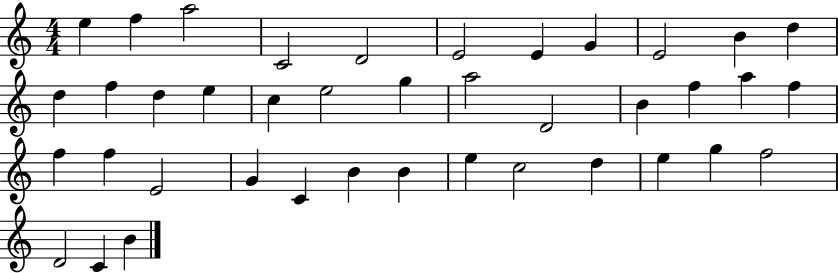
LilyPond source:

{
  \clef treble
  \numericTimeSignature
  \time 4/4
  \key c \major
  e''4 f''4 a''2 | c'2 d'2 | e'2 e'4 g'4 | e'2 b'4 d''4 | \break d''4 f''4 d''4 e''4 | c''4 e''2 g''4 | a''2 d'2 | b'4 f''4 a''4 f''4 | \break f''4 f''4 e'2 | g'4 c'4 b'4 b'4 | e''4 c''2 d''4 | e''4 g''4 f''2 | \break d'2 c'4 b'4 | \bar "|."
}